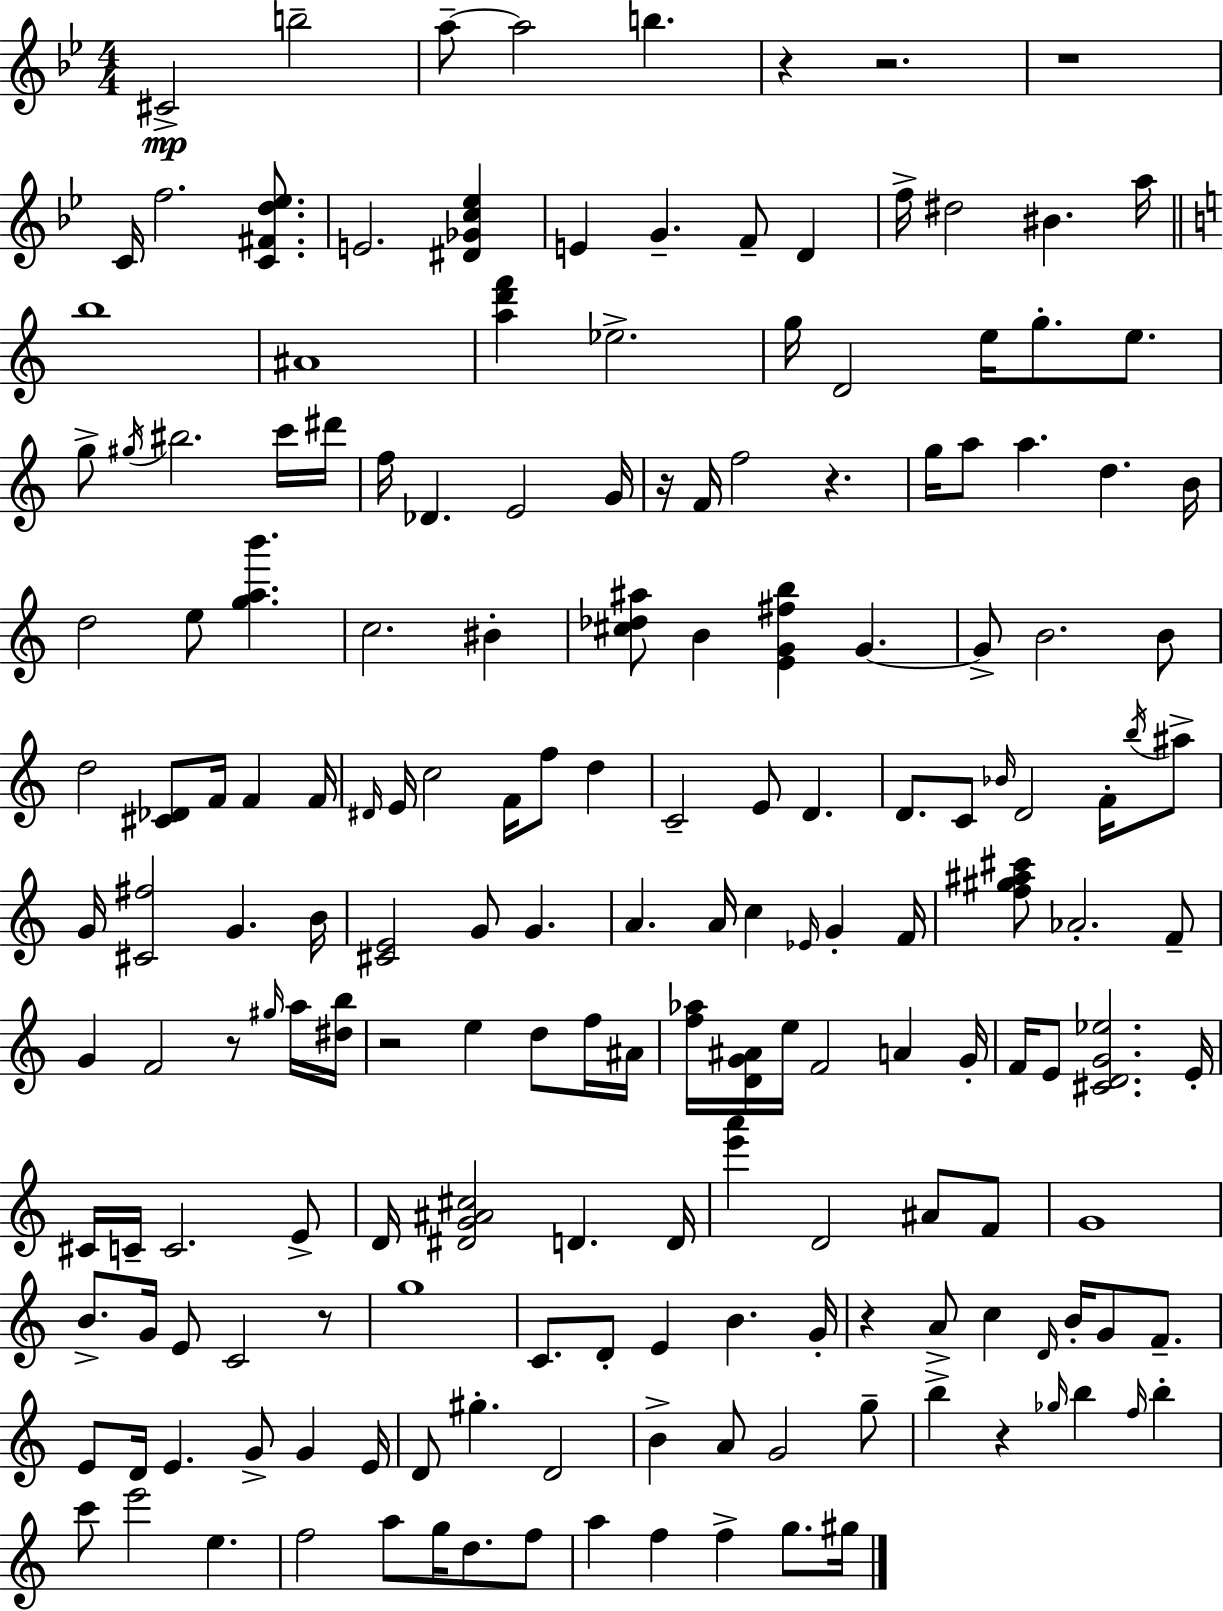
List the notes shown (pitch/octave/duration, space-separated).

C#4/h B5/h A5/e A5/h B5/q. R/q R/h. R/w C4/s F5/h. [C4,F#4,D5,Eb5]/e. E4/h. [D#4,Gb4,C5,Eb5]/q E4/q G4/q. F4/e D4/q F5/s D#5/h B#4/q. A5/s B5/w A#4/w [A5,D6,F6]/q Eb5/h. G5/s D4/h E5/s G5/e. E5/e. G5/e {G#5/s} B#5/h. C6/s D#6/s F5/s Db4/q. E4/h G4/s R/s F4/s F5/h R/q. G5/s A5/e A5/q. D5/q. B4/s D5/h E5/e [G5,A5,B6]/q. C5/h. B#4/q [C#5,Db5,A#5]/e B4/q [E4,G4,F#5,B5]/q G4/q. G4/e B4/h. B4/e D5/h [C#4,Db4]/e F4/s F4/q F4/s {D#4/s} E4/s C5/h F4/s F5/e D5/q C4/h E4/e D4/q. D4/e. C4/e {Bb4/s} D4/h F4/s {B5/s} A#5/e G4/s [C#4,F#5]/h G4/q. B4/s [C#4,E4]/h G4/e G4/q. A4/q. A4/s C5/q {Eb4/s} G4/q F4/s [F5,G#5,A#5,C#6]/e Ab4/h. F4/e G4/q F4/h R/e {G#5/s} A5/s [D#5,B5]/s R/h E5/q D5/e F5/s A#4/s [F5,Ab5]/s [D4,G4,A#4]/s E5/s F4/h A4/q G4/s F4/s E4/e [C#4,D4,G4,Eb5]/h. E4/s C#4/s C4/s C4/h. E4/e D4/s [D#4,G4,A#4,C#5]/h D4/q. D4/s [E6,A6]/q D4/h A#4/e F4/e G4/w B4/e. G4/s E4/e C4/h R/e G5/w C4/e. D4/e E4/q B4/q. G4/s R/q A4/e C5/q {D4/s} B4/s G4/e F4/e. E4/e D4/s E4/q. G4/e G4/q E4/s D4/e G#5/q. D4/h B4/q A4/e G4/h G5/e B5/q R/q {Gb5/s} B5/q {F5/s} B5/q C6/e E6/h E5/q. F5/h A5/e G5/s D5/e. F5/e A5/q F5/q F5/q G5/e. G#5/s